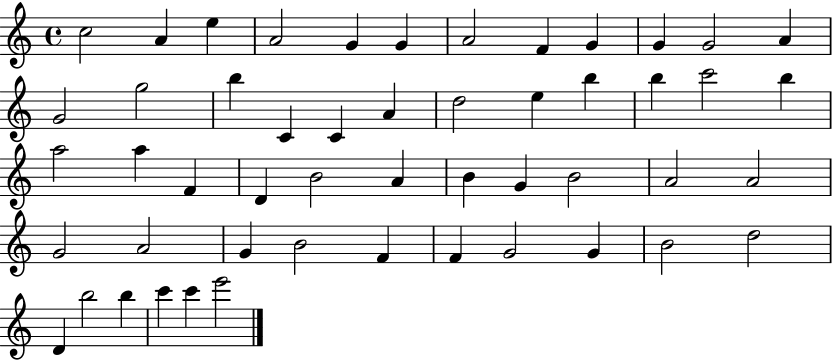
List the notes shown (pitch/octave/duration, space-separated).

C5/h A4/q E5/q A4/h G4/q G4/q A4/h F4/q G4/q G4/q G4/h A4/q G4/h G5/h B5/q C4/q C4/q A4/q D5/h E5/q B5/q B5/q C6/h B5/q A5/h A5/q F4/q D4/q B4/h A4/q B4/q G4/q B4/h A4/h A4/h G4/h A4/h G4/q B4/h F4/q F4/q G4/h G4/q B4/h D5/h D4/q B5/h B5/q C6/q C6/q E6/h